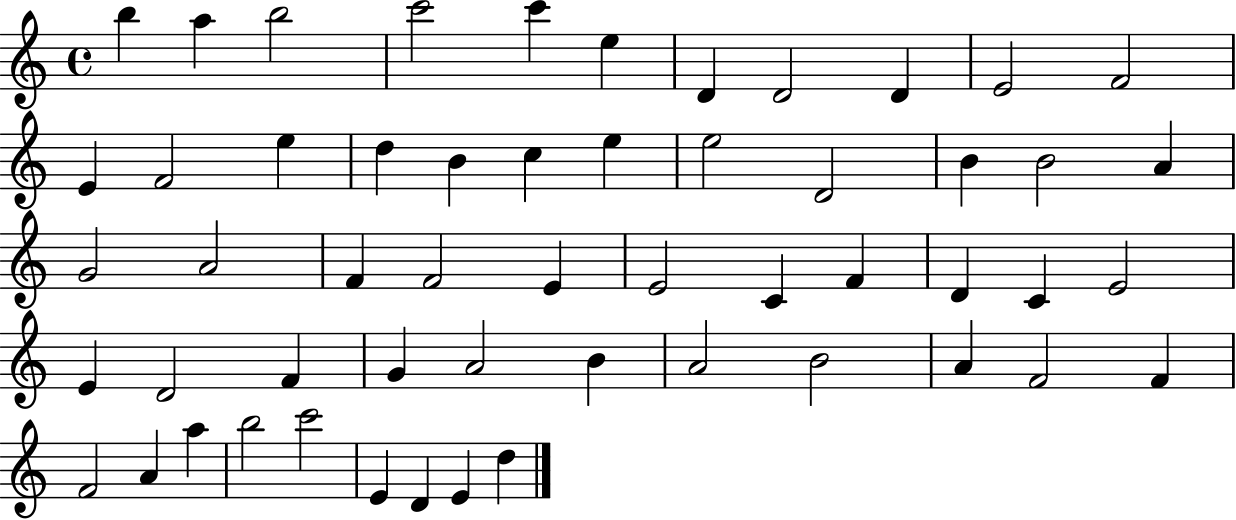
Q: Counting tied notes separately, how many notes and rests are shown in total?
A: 54